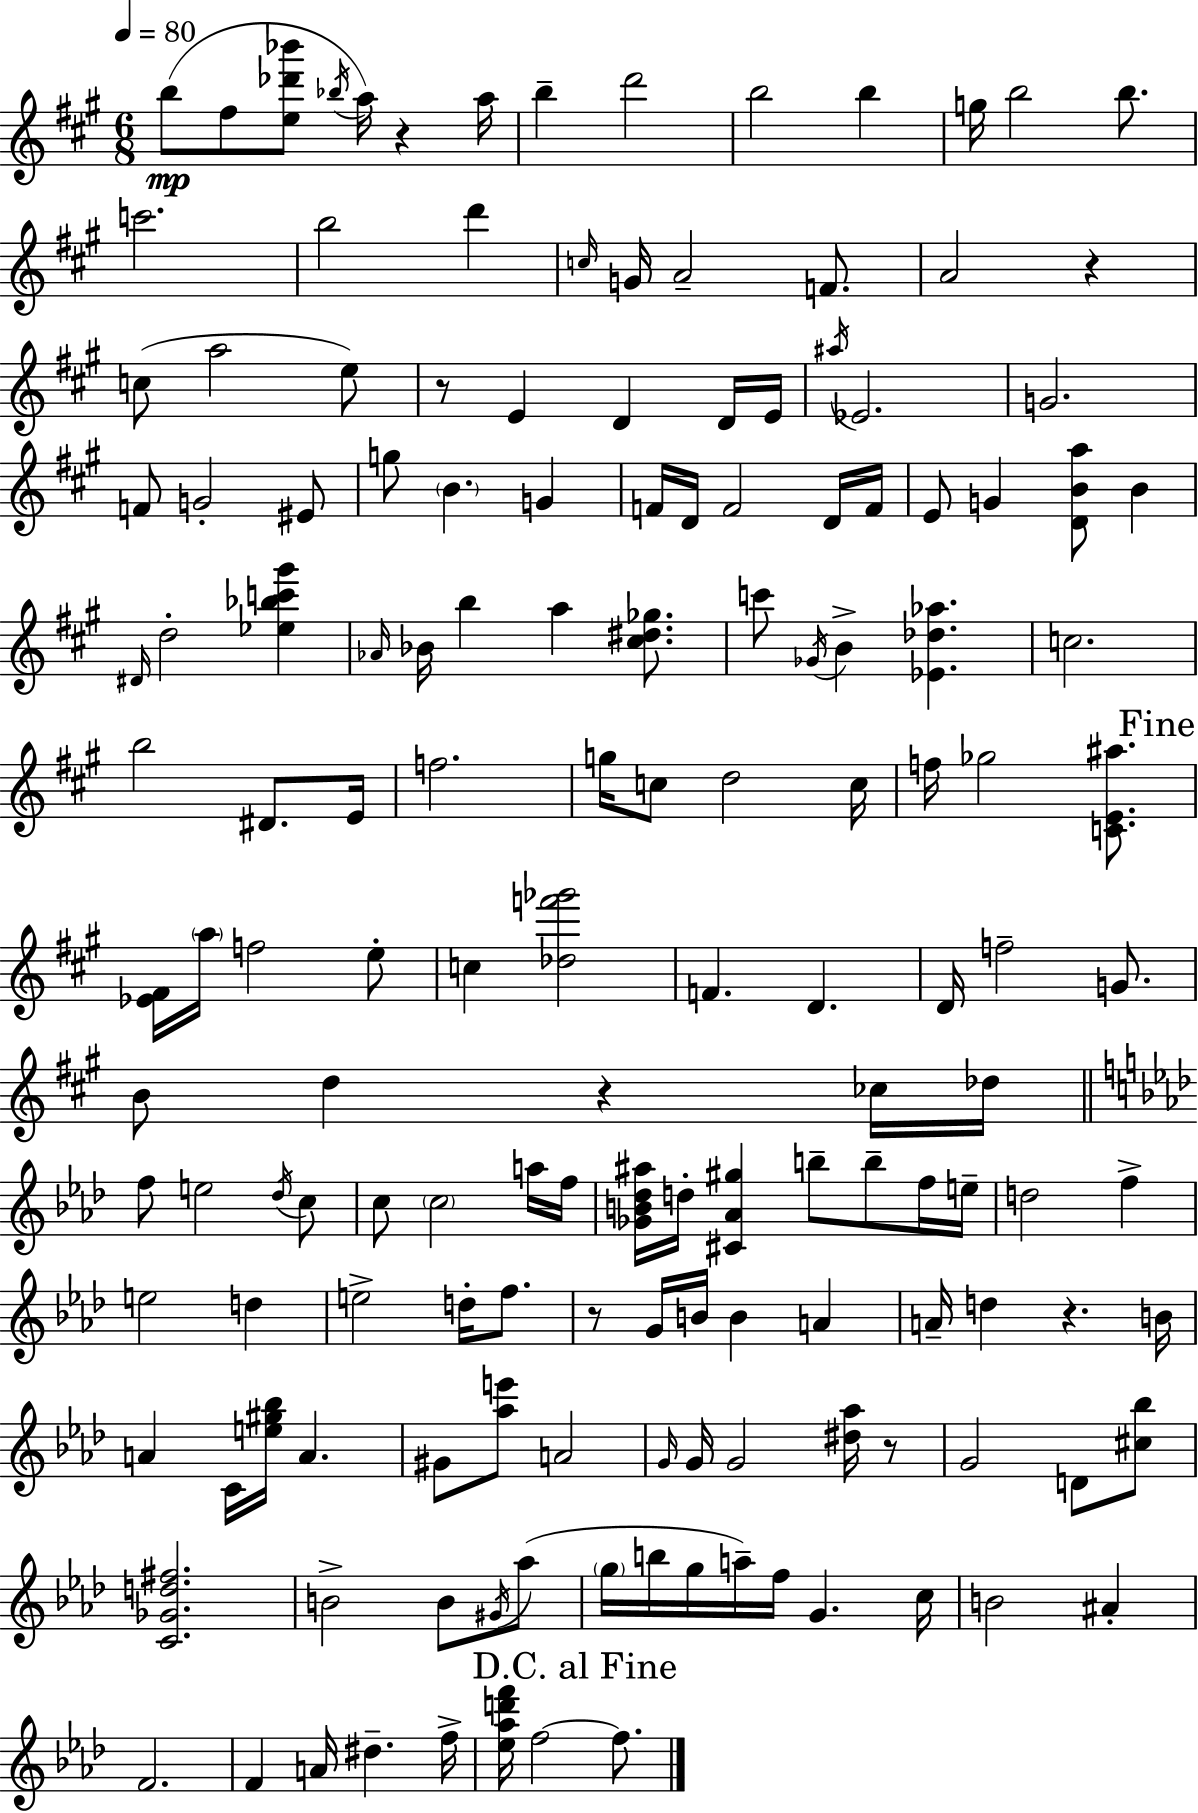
{
  \clef treble
  \numericTimeSignature
  \time 6/8
  \key a \major
  \tempo 4 = 80
  b''8(\mp fis''8 <e'' des''' bes'''>8 \acciaccatura { bes''16 }) a''16 r4 a''16 | b''4-- d'''2 | b''2 b''4 | g''16 b''2 b''8. | \break c'''2. | b''2 d'''4 | \grace { c''16 } g'16 a'2-- f'8. | a'2 r4 | \break c''8( a''2 e''8) | r8 e'4 d'4 d'16 e'16 | \acciaccatura { ais''16 } ees'2. | g'2. | \break f'8 g'2-. eis'8 | g''8 \parenthesize b'4. g'4 | f'16 d'16 f'2 d'16 f'16 | e'8 g'4 <d' b' a''>8 b'4 | \break \grace { dis'16 } d''2-. <ees'' bes'' c''' gis'''>4 | \grace { aes'16 } bes'16 b''4 a''4 <cis'' dis'' ges''>8. | c'''8 \acciaccatura { ges'16 } b'4-> <ees' des'' aes''>4. | c''2. | \break b''2 dis'8. e'16 | f''2. | g''16 c''8 d''2 c''16 | f''16 ges''2 <c' e' ais''>8. | \break \once \override Score.RehearsalMark.break-visibility = #begin-of-line-invisible \once \override Score.RehearsalMark.self-alignment-X = #RIGHT \mark "Fine" <ees' fis'>16 \parenthesize a''16 f''2 e''8-. | c''4 <des'' f''' ges'''>2 | f'4. d'4. | d'16 f''2-- g'8. | \break b'8 d''4 r4 ces''16 des''16 | \bar "||" \break \key f \minor f''8 e''2 \acciaccatura { des''16 } c''8 | c''8 \parenthesize c''2 a''16 f''16 | <ges' b' des'' ais''>16 d''16-. <cis' aes' gis''>4 b''8-- b''8-- f''16 e''16-- | d''2 f''4-> | \break e''2 d''4 | e''2-> d''16-. f''8. | r8 g'16 b'16 b'4 a'4 | a'16-- d''4 r4. b'16 | \break a'4 c'16 <e'' gis'' bes''>16 a'4. | gis'8 <aes'' e'''>8 a'2 | \grace { g'16 } g'16 g'2 <dis'' aes''>16 r8 | g'2 d'8 <cis'' bes''>8 | \break <c' ges' d'' fis''>2. | b'2-> b'8 \acciaccatura { gis'16 } aes''8( | \parenthesize g''16 b''16 g''16 a''16--) f''16 g'4. c''16 | b'2 ais'4-. | \break f'2. | f'4 a'16 dis''4.-- f''16-> | <ees'' aes'' d''' f'''>16 f''2~ f''8. | \once \override Score.RehearsalMark.break-visibility = #begin-of-line-invisible \once \override Score.RehearsalMark.self-alignment-X = #RIGHT \mark "D.C. al Fine" \bar "|."
}